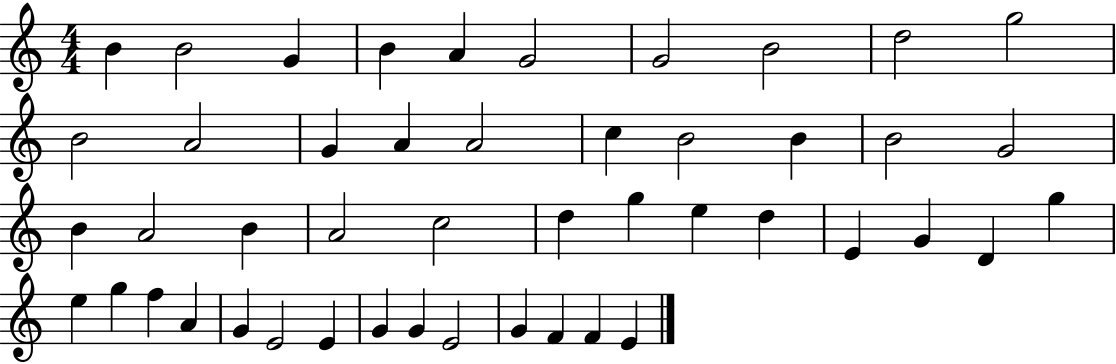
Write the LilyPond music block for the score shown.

{
  \clef treble
  \numericTimeSignature
  \time 4/4
  \key c \major
  b'4 b'2 g'4 | b'4 a'4 g'2 | g'2 b'2 | d''2 g''2 | \break b'2 a'2 | g'4 a'4 a'2 | c''4 b'2 b'4 | b'2 g'2 | \break b'4 a'2 b'4 | a'2 c''2 | d''4 g''4 e''4 d''4 | e'4 g'4 d'4 g''4 | \break e''4 g''4 f''4 a'4 | g'4 e'2 e'4 | g'4 g'4 e'2 | g'4 f'4 f'4 e'4 | \break \bar "|."
}